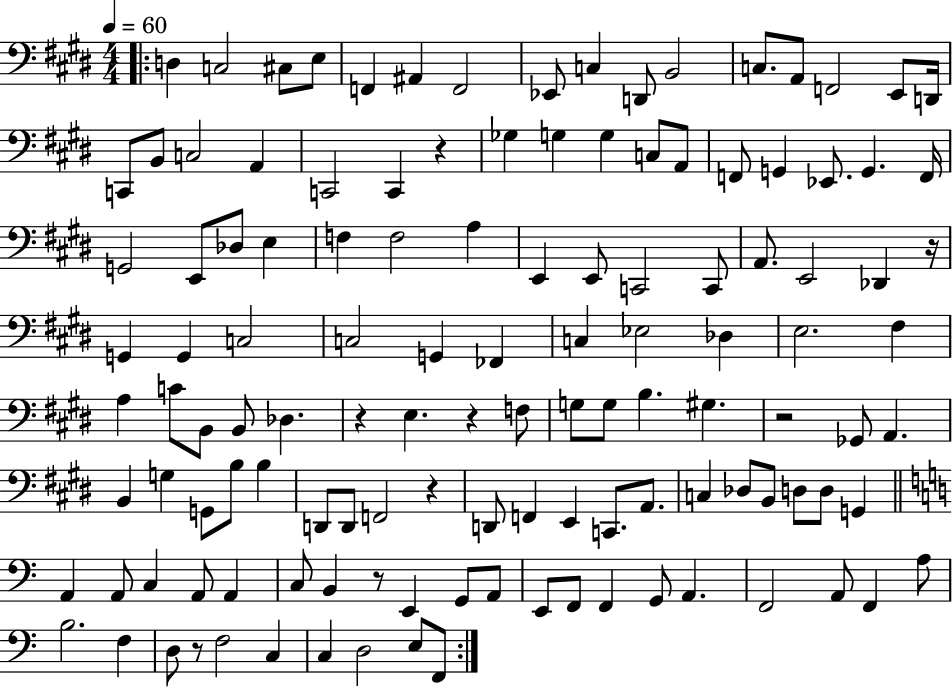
D3/q C3/h C#3/e E3/e F2/q A#2/q F2/h Eb2/e C3/q D2/e B2/h C3/e. A2/e F2/h E2/e D2/s C2/e B2/e C3/h A2/q C2/h C2/q R/q Gb3/q G3/q G3/q C3/e A2/e F2/e G2/q Eb2/e. G2/q. F2/s G2/h E2/e Db3/e E3/q F3/q F3/h A3/q E2/q E2/e C2/h C2/e A2/e. E2/h Db2/q R/s G2/q G2/q C3/h C3/h G2/q Fb2/q C3/q Eb3/h Db3/q E3/h. F#3/q A3/q C4/e B2/e B2/e Db3/q. R/q E3/q. R/q F3/e G3/e G3/e B3/q. G#3/q. R/h Gb2/e A2/q. B2/q G3/q G2/e B3/e B3/q D2/e D2/e F2/h R/q D2/e F2/q E2/q C2/e. A2/e. C3/q Db3/e B2/e D3/e D3/e G2/q A2/q A2/e C3/q A2/e A2/q C3/e B2/q R/e E2/q G2/e A2/e E2/e F2/e F2/q G2/e A2/q. F2/h A2/e F2/q A3/e B3/h. F3/q D3/e R/e F3/h C3/q C3/q D3/h E3/e F2/e